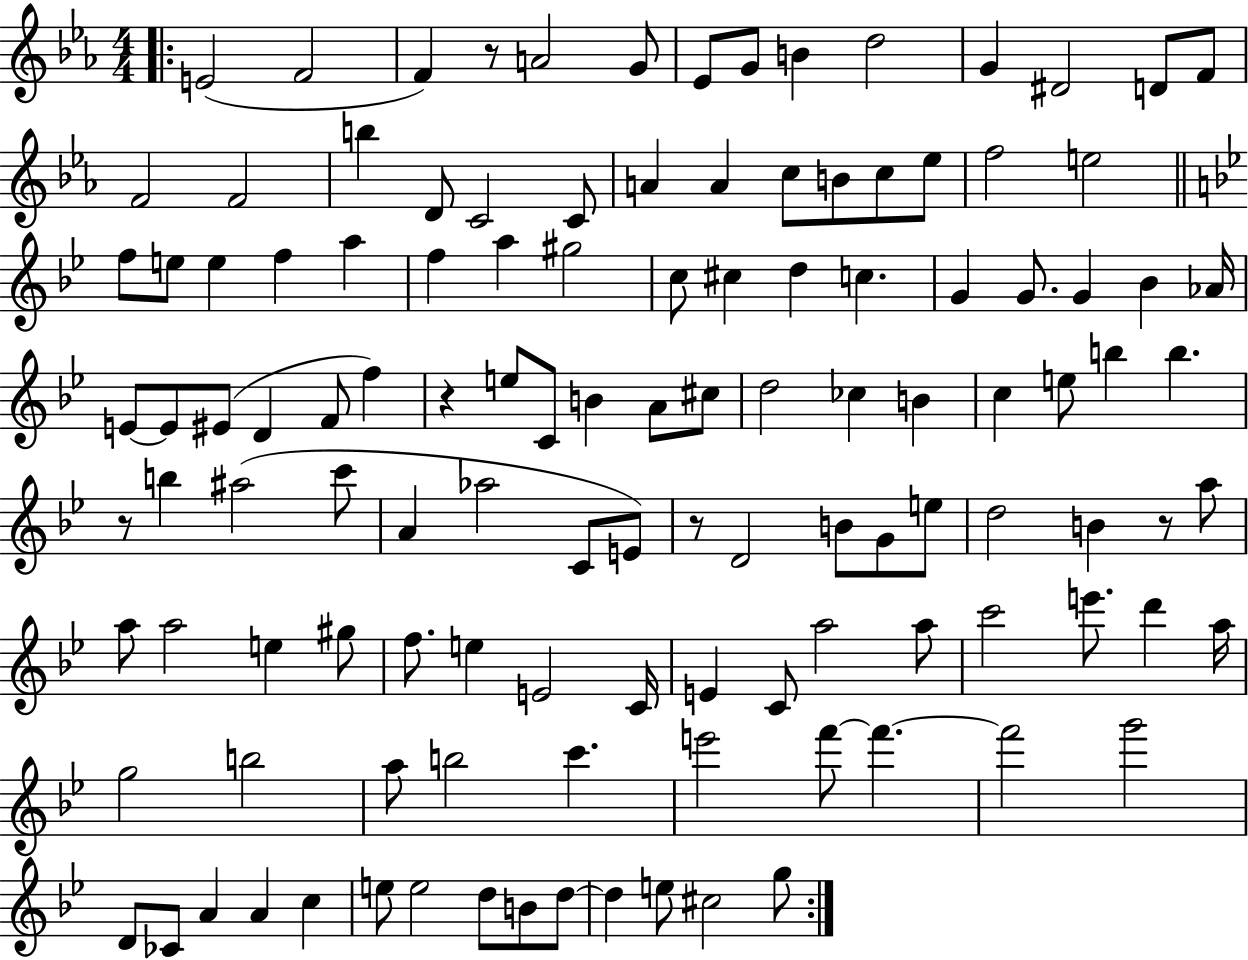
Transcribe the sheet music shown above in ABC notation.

X:1
T:
M:4/4
L:1/8
K:Eb
|: (=E4 F4 | F2) z =A4 G | E G =B2 d4 | G2 ^D4 =D F |
F4 F4 | =b2 D C4 C | =A2 =A2 c =B c e | f4 =e4 ||
K:Bb
f =e =e2 f2 a2 | f2 a2 ^g4 | c ^c2 d2 =c3 | G2 G3/2 G2 B2 _A/2 |
=E- =E (^E D2 F f2) | z2 =e C =B2 A ^c | d4 _c2 =B2 | c2 =e =b2 =b3 |
z =b2 (^a4 c' | A2 _a4 C =E) | z D4 =B G =e | d4 =B2 z a |
a a4 =e2 ^g | f3/2 =e2 =E4 C/2 | =E2 C a4 a | c'4 =e'3/2 d'2 a/2 |
g4 =b4 | a =b4 c'3 | =e'4 f'- f'3- | f'4 g'4 |
D _C A2 A2 =c2 | =e =e4 d =B d- | d2 =e ^c4 g :|